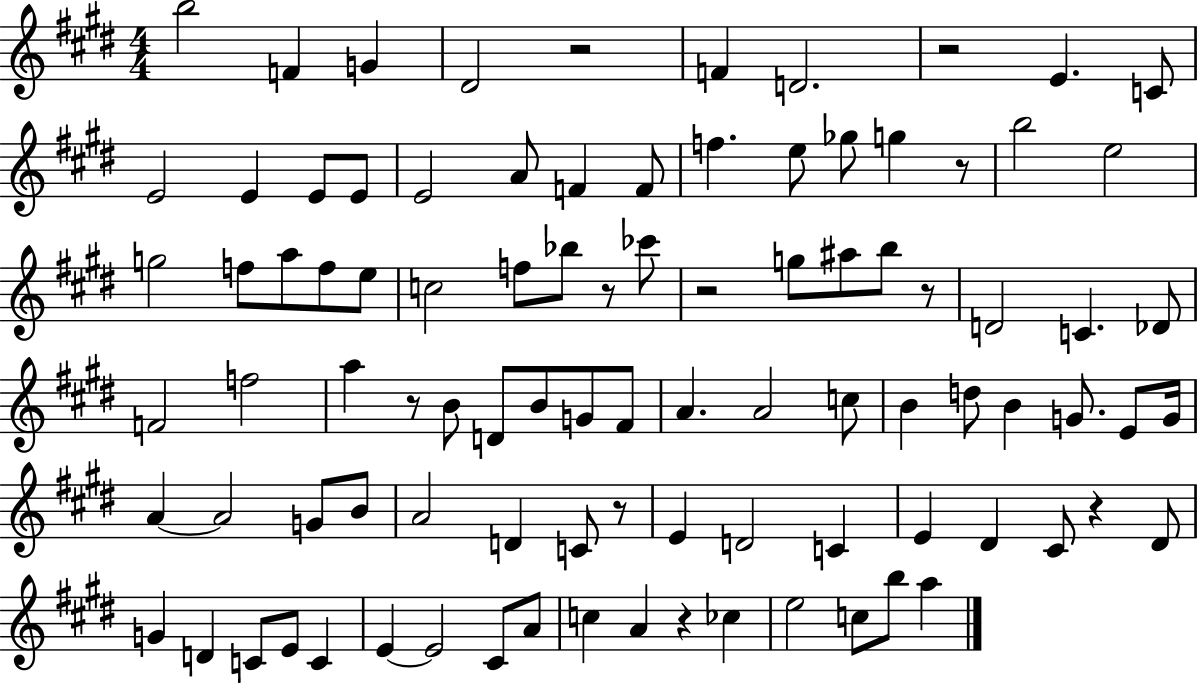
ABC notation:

X:1
T:
M:4/4
L:1/8
K:E
b4 =F2 =G2 | D4 z4 | =F2 =D6 | z4 E3 =C |
E4 E2 E E | E4 A =F2 =F | =f3 e _g =g2 z | b4 e4 |
=g4 =f a =f e | =c4 =f _b z _c' | z4 =g ^a b z | =D4 =C3 _D |
=F4 =f4 | a2 z B =D B =G F | A3 A4 =c | B2 =d B2 =G3/2 E =G/2 |
A2- A4 =G B | A4 =D2 =C z | E2 =D4 =C2 | E2 D2 C z2 D |
=G2 =D2 =C E =C2 | E2- E4 C A | =c2 A2 z2 _c2 | e4 =c b a2 |]